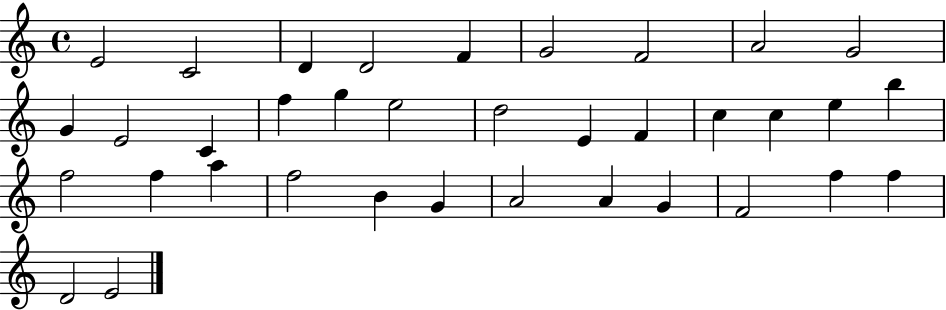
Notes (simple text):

E4/h C4/h D4/q D4/h F4/q G4/h F4/h A4/h G4/h G4/q E4/h C4/q F5/q G5/q E5/h D5/h E4/q F4/q C5/q C5/q E5/q B5/q F5/h F5/q A5/q F5/h B4/q G4/q A4/h A4/q G4/q F4/h F5/q F5/q D4/h E4/h